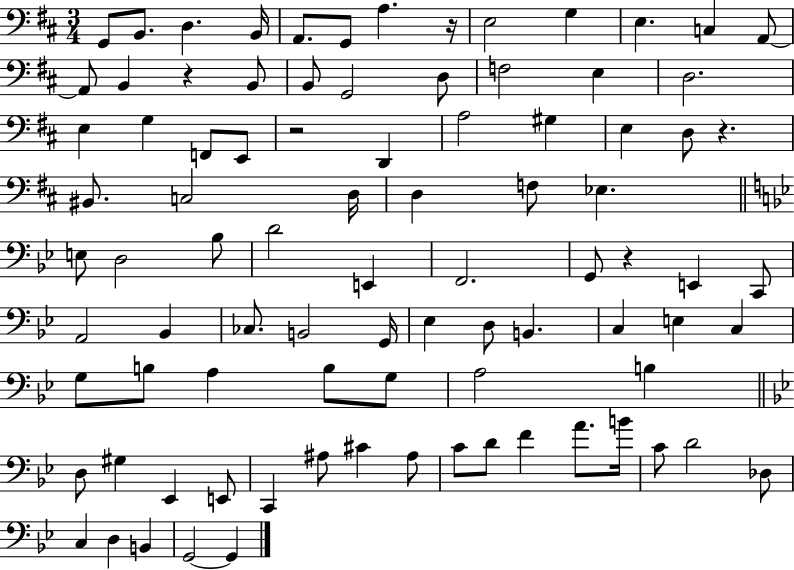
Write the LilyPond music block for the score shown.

{
  \clef bass
  \numericTimeSignature
  \time 3/4
  \key d \major
  g,8 b,8. d4. b,16 | a,8. g,8 a4. r16 | e2 g4 | e4. c4 a,8~ | \break a,8 b,4 r4 b,8 | b,8 g,2 d8 | f2 e4 | d2. | \break e4 g4 f,8 e,8 | r2 d,4 | a2 gis4 | e4 d8 r4. | \break bis,8. c2 d16 | d4 f8 ees4. | \bar "||" \break \key bes \major e8 d2 bes8 | d'2 e,4 | f,2. | g,8 r4 e,4 c,8 | \break a,2 bes,4 | ces8. b,2 g,16 | ees4 d8 b,4. | c4 e4 c4 | \break g8 b8 a4 b8 g8 | a2 b4 | \bar "||" \break \key g \minor d8 gis4 ees,4 e,8 | c,4 ais8 cis'4 ais8 | c'8 d'8 f'4 a'8. b'16 | c'8 d'2 des8 | \break c4 d4 b,4 | g,2~ g,4 | \bar "|."
}